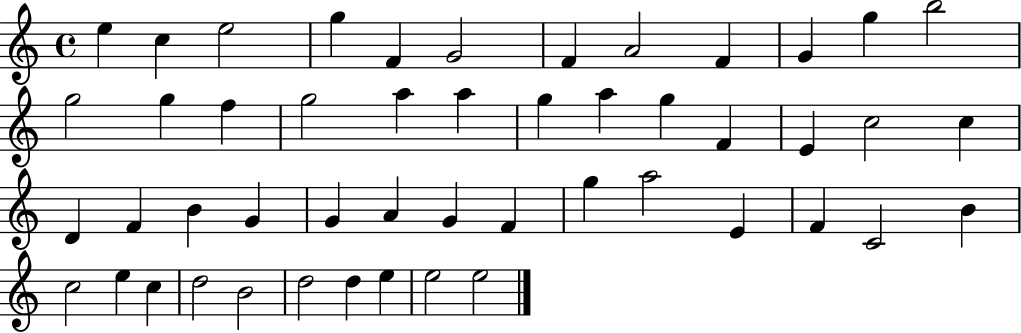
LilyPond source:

{
  \clef treble
  \time 4/4
  \defaultTimeSignature
  \key c \major
  e''4 c''4 e''2 | g''4 f'4 g'2 | f'4 a'2 f'4 | g'4 g''4 b''2 | \break g''2 g''4 f''4 | g''2 a''4 a''4 | g''4 a''4 g''4 f'4 | e'4 c''2 c''4 | \break d'4 f'4 b'4 g'4 | g'4 a'4 g'4 f'4 | g''4 a''2 e'4 | f'4 c'2 b'4 | \break c''2 e''4 c''4 | d''2 b'2 | d''2 d''4 e''4 | e''2 e''2 | \break \bar "|."
}